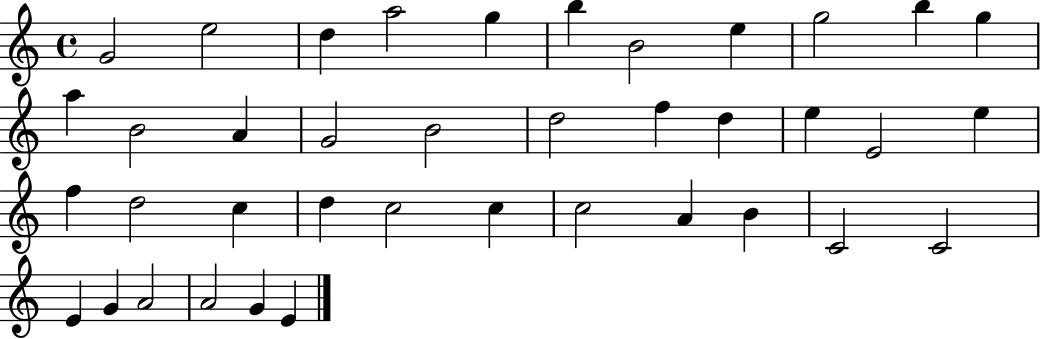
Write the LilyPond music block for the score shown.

{
  \clef treble
  \time 4/4
  \defaultTimeSignature
  \key c \major
  g'2 e''2 | d''4 a''2 g''4 | b''4 b'2 e''4 | g''2 b''4 g''4 | \break a''4 b'2 a'4 | g'2 b'2 | d''2 f''4 d''4 | e''4 e'2 e''4 | \break f''4 d''2 c''4 | d''4 c''2 c''4 | c''2 a'4 b'4 | c'2 c'2 | \break e'4 g'4 a'2 | a'2 g'4 e'4 | \bar "|."
}